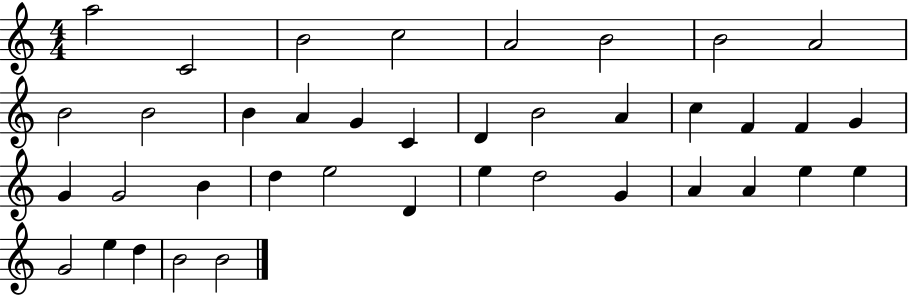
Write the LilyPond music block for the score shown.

{
  \clef treble
  \numericTimeSignature
  \time 4/4
  \key c \major
  a''2 c'2 | b'2 c''2 | a'2 b'2 | b'2 a'2 | \break b'2 b'2 | b'4 a'4 g'4 c'4 | d'4 b'2 a'4 | c''4 f'4 f'4 g'4 | \break g'4 g'2 b'4 | d''4 e''2 d'4 | e''4 d''2 g'4 | a'4 a'4 e''4 e''4 | \break g'2 e''4 d''4 | b'2 b'2 | \bar "|."
}